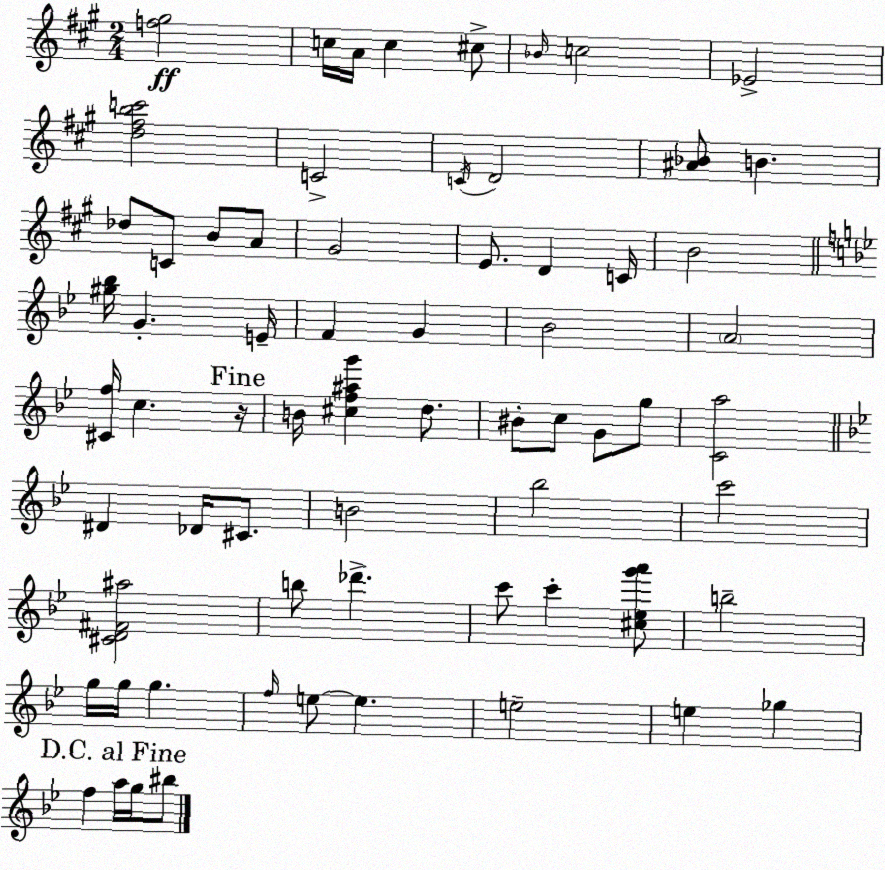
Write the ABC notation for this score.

X:1
T:
M:2/4
L:1/8
K:A
!ff![=fg]4 | =c/2 A/2 =c2 !accent!^c | {_B/2} =c4 | !accent!_E4 |
[dfb=c']4 | !accent!=C4 | {/=C/2} D4 | [^A_B] =B3 |
_d =C B A | G4 | E3/2 D2 =C/2 | B4 ||
K:Gm
[^gb]/2 .=G3 !tenuto!=E/2 | F2 G2 | B4 | A4 |
[^Cf]/2 =c3 z/2 "^Fine"| =B/2 [^cf^ag']2 d3/2 | .^B c G g | [Ca]4 ||
K:Gm
^D2 _D/2 ^C3/2 | =B4 | b4 | c'4 |
[^CD^F^a]4 | =b !accent!_d'3 | c' .c'2 [^ceg'a'] | !tenuto!=b4 |
g/2 g/2 g3 | {f/2} =e- =e3 | !tenuto!=e4 | =e2 _g2 |
f2 a/2 g/2 ^b "^D.C. al Fine"|]